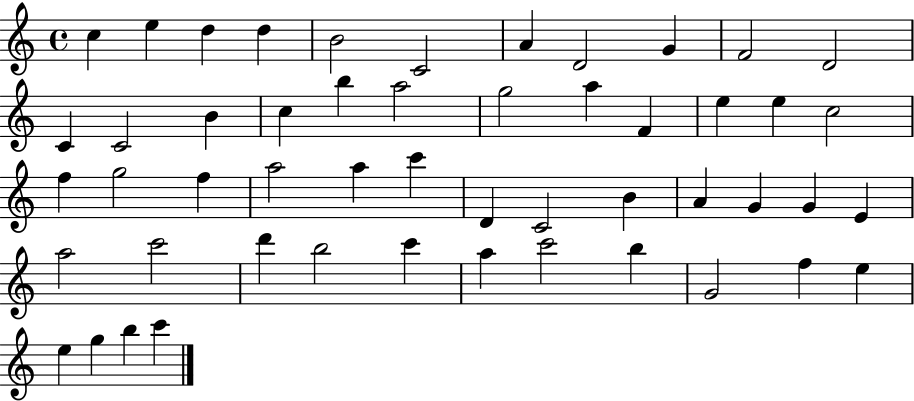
X:1
T:
M:C
L:1/8
K:C
c2 e2 d2 d2 | B4 C4 | A2 D4 G2 | F4 D4 |
C2 C4 B2 | c2 b2 a4 | g4 a2 F2 | e2 e2 c4 |
f2 g4 f2 | a4 a2 c'2 | D2 C4 B2 | A2 G2 G2 E2 |
a4 c'4 | d'2 b4 c'2 | a2 c'4 b2 | G4 f2 e2 |
e2 g2 b2 c'2 |]